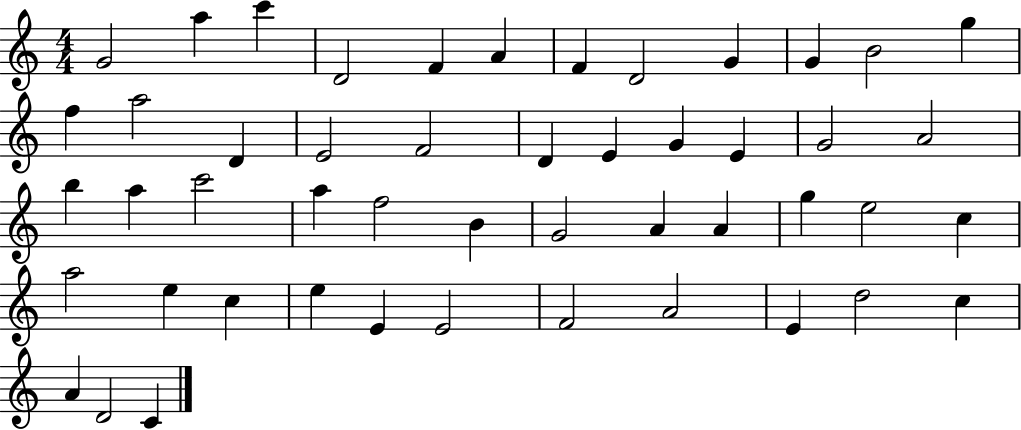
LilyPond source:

{
  \clef treble
  \numericTimeSignature
  \time 4/4
  \key c \major
  g'2 a''4 c'''4 | d'2 f'4 a'4 | f'4 d'2 g'4 | g'4 b'2 g''4 | \break f''4 a''2 d'4 | e'2 f'2 | d'4 e'4 g'4 e'4 | g'2 a'2 | \break b''4 a''4 c'''2 | a''4 f''2 b'4 | g'2 a'4 a'4 | g''4 e''2 c''4 | \break a''2 e''4 c''4 | e''4 e'4 e'2 | f'2 a'2 | e'4 d''2 c''4 | \break a'4 d'2 c'4 | \bar "|."
}